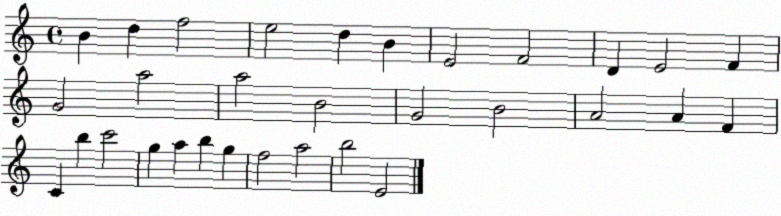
X:1
T:
M:C
L:1/8
K:C
B2 d2 f4 | e4 d2 B2 | E4 F4 | D2 E4 F2 |
G4 a4 | a4 B4 | G4 B4 | A4 A2 F2 |
C2 b2 c'4 | g2 a2 b2 g2 | f4 a4 | b4 E4 |]